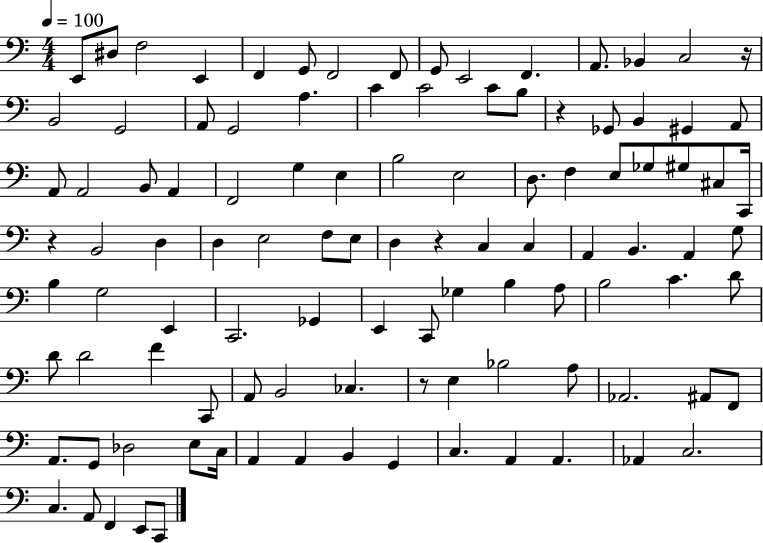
{
  \clef bass
  \numericTimeSignature
  \time 4/4
  \key c \major
  \tempo 4 = 100
  e,8 dis8 f2 e,4 | f,4 g,8 f,2 f,8 | g,8 e,2 f,4. | a,8. bes,4 c2 r16 | \break b,2 g,2 | a,8 g,2 a4. | c'4 c'2 c'8 b8 | r4 ges,8 b,4 gis,4 a,8 | \break a,8 a,2 b,8 a,4 | f,2 g4 e4 | b2 e2 | d8. f4 e8 ges8 gis8 cis8 c,16 | \break r4 b,2 d4 | d4 e2 f8 e8 | d4 r4 c4 c4 | a,4 b,4. a,4 g8 | \break b4 g2 e,4 | c,2. ges,4 | e,4 c,8 ges4 b4 a8 | b2 c'4. d'8 | \break d'8 d'2 f'4 c,8 | a,8 b,2 ces4. | r8 e4 bes2 a8 | aes,2. ais,8 f,8 | \break a,8. g,8 des2 e8 c16 | a,4 a,4 b,4 g,4 | c4. a,4 a,4. | aes,4 c2. | \break c4. a,8 f,4 e,8 c,8 | \bar "|."
}